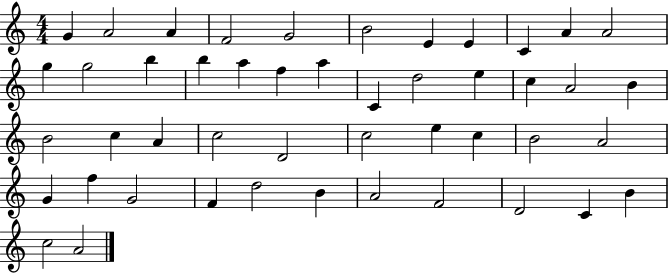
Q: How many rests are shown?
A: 0